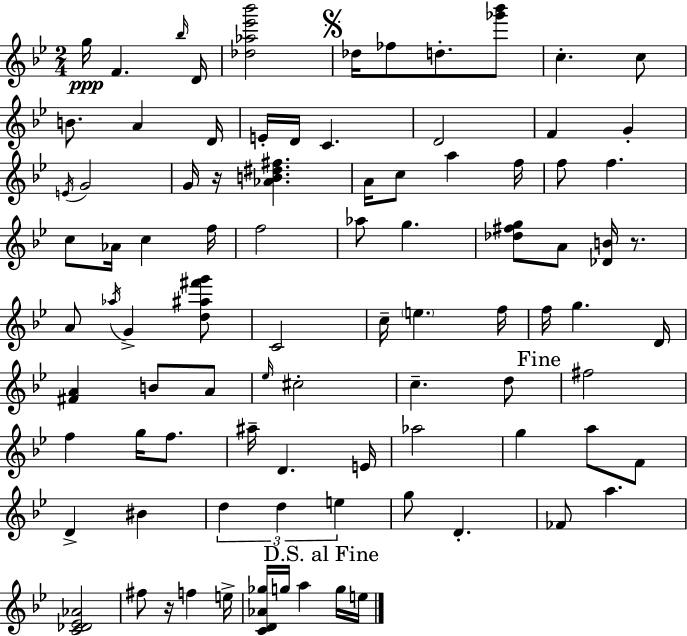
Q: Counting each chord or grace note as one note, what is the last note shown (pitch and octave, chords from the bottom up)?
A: E5